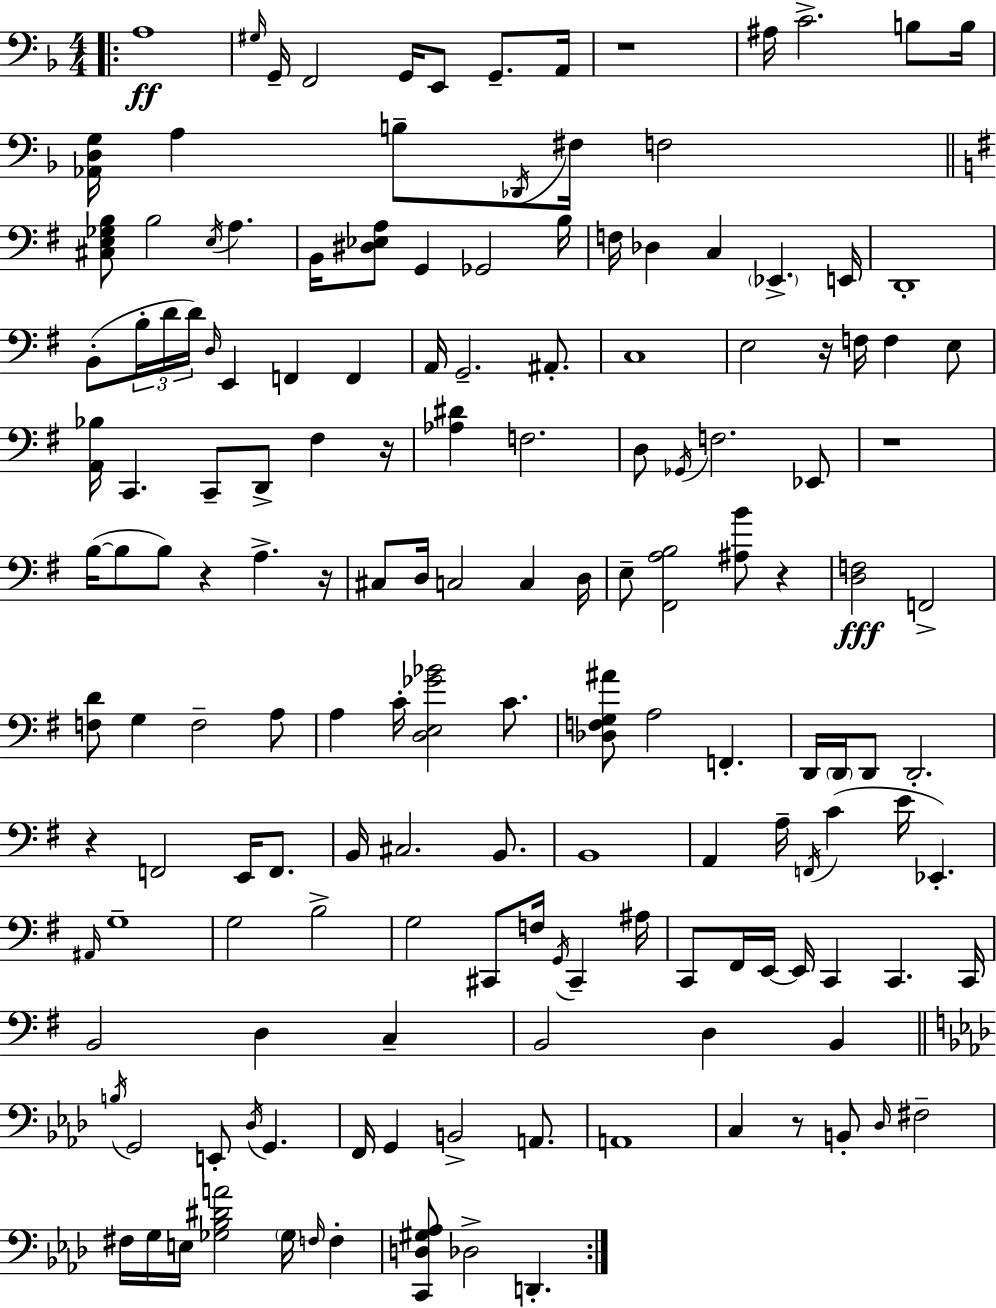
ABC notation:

X:1
T:
M:4/4
L:1/8
K:Dm clef=bass
|: !ff!A,8 | {^G,/2} !tenuto!=G,,/2 F,,4 =G,,/2 E,, !tenuto!=G,,3/2 A,,/2 | z8 | ^A,/2 !accent!C6 =B, =B,/2 |
[_A,,D,G,]/2 =A,2 !tenuto!=B, {/_D,,/2} ^F,/2 =F,4 ||
K:Em clef=bass
[^C,E,_G,B,] B,4 {/E,/2} A,3 | B,,/2 [^D,_E,A,] G,,2 _G,,4 B,/2 | =F,/2 _D,2 C,2 !accent!_E,,3 =E,,/2 | .D,,8 |
(.B,, (3.B,/2 D/2 D/2) {D,/2} E,,2 =F,,2 =F,,2 | A,,/2 !tenuto!G,,6 .^A,,3/2 | C,8 | E,4 z/2 =F,/2 =F,2 E, |
[A,,_B,]/2 C,,3 !tenuto!C,, !accent!D,, F,2 z/2 | [_A,^D]2 =F,6 | D, {/_G,,/2} =F,6 _E,, | z8 |
(B,/2- B, B,) z2 !accent!A,3 z/2 | ^C, D,/2 =C,4 =C,2 D,/2 | !tenuto!E, [F,,A,B,]4 [^A,B] z2 | !fff![D,=F,]4 !accent!=F,,4 |
[=F,D] G,2 !tenuto!=F,4 A, | A,2 .C/2 [D,E,_G_B]4 C3/2 | [_D,=F,G,^A] =A,4 .=F,,3 | D,,/2 D,,/2 D,, .D,,6 |
z2 =F,,4 E,,/2 =F,,3/2 | B,,/2 ^C,6 B,,3/2 | B,,8 | A,,2 !tenuto!A,/2 {/=F,,/2} (C2 E/2 ._E,,3) |
{^A,,/2} !tenuto!G,8 | G,4 !accent!B,4 | G,4 ^C,, =F,/2 {/G,,/2} !tenuto!^C,,2 ^A,/2 | C,, F,,/2 E,,/2- E,,/2 C,,2 C,,3 C,,/2 |
B,,4 D,2 !tenuto!C,2 | B,,4 D,2 B,,2 ||
K:Ab clef=bass
{/=B,/2} G,,4 .=E,, {/D,/2} G,,3 | F,,/2 G,,2 !accent!=B,,4 =A,,3/2 | =A,,8 | C,2 z .=B,, {D,/2} !tenuto!^F,4 |
^F,/2 G,/2 =E,/2 [_G,B,^D=A]4 _G,/2 {=F,/2} .=F,2 | [C,,=D,^G,A,] !accent!_D,4 .=D,,3 :|